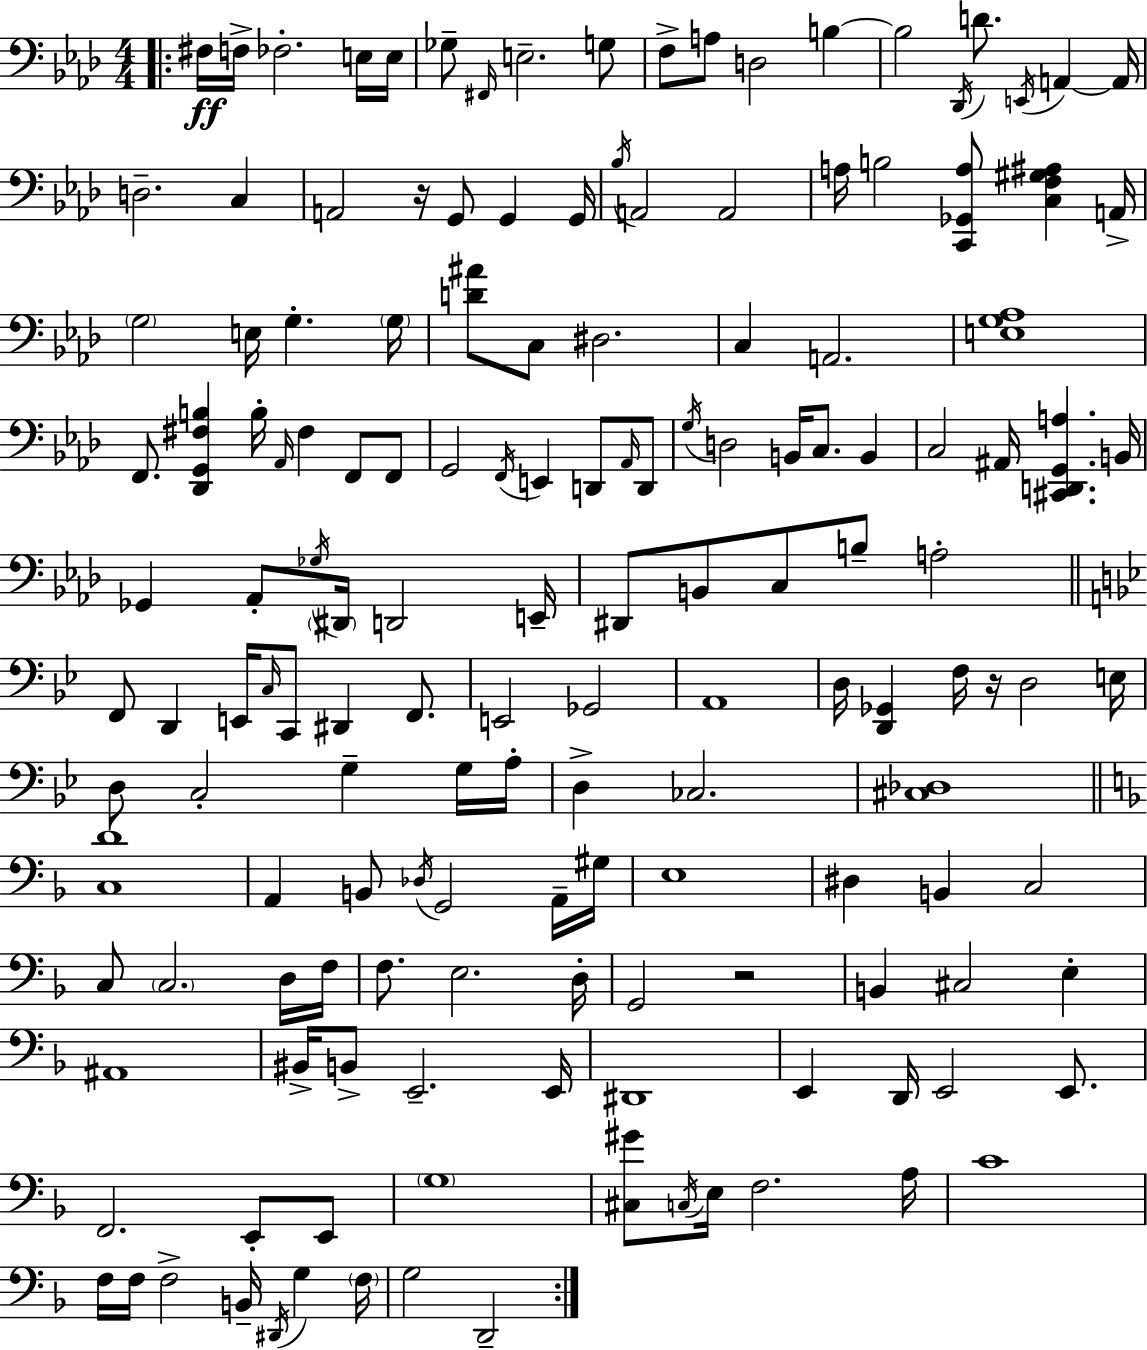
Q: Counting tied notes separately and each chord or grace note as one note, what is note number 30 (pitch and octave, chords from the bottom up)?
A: B3